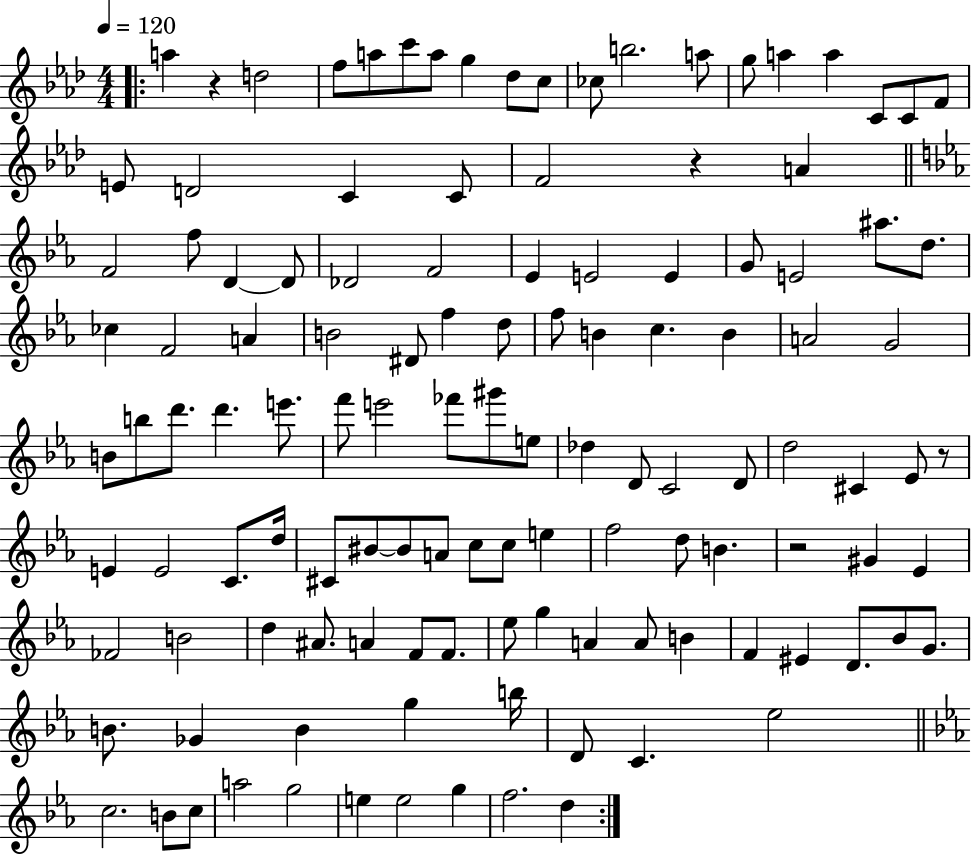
X:1
T:
M:4/4
L:1/8
Q:1/4=120
K:Ab
|: =a2 z2 =d4 | f =a c' =a g2 d c | _c =b6 =a | g =a2 =a2 C C F |
=E =D4 C2 C | F4 z2 =A2 ||
K:Cm
F4 f D2- D | _D4 F4 | E2 =E4 =E2 | G =E4 ^a3/2 d3/2 |
_c2 F4 =A2 | =B4 ^D f2 =d | f =B2 c3 =B2 | =A4 G4 |
=B =b d'3/2 d'3 =e'3/2 | f' =e'4 _f' ^g' =e | _d2 =D C4 =D | d4 ^C2 E z |
=E2 =E4 C3/2 d/2 | ^C ^B- ^B =A =c =c =e2 | f4 d =B3 | z4 ^G2 E2 |
_F4 =B4 | d2 ^A3/2 =A2 F F3/2 | e g2 =A2 =A =B2 | F2 ^E2 D3/2 B G3/2 |
=B3/2 _G2 =B2 =g2 =b/2 | D C3 e4 ||
K:Cm
c6 =B c | =a4 g4 | =e2 =e4 g2 | f6 d2 :|